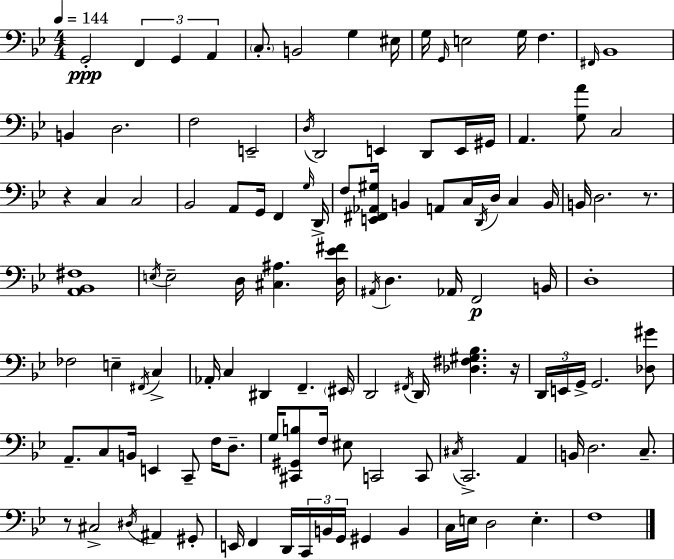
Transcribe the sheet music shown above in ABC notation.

X:1
T:
M:4/4
L:1/8
Q:1/4=144
K:Gm clef=bass
!ppp!.G,,4 (3F,,2 G,,2 A,,2 | .C,3/2 =B,,4 G,2 ^E,/2 | G,/2 {G,,/2} =E,4 G,/2 F,3 | {^F,,/2} B,,8 |
=B,,2 D,6 | F,4 !tenuto!=E,,4 | {/D,/2} D,,4 =E,,2 D,, =E,,/2 ^G,,/2 | A,,3 [G,A] C,4 |
z2 C,2 C,4 | B,,4 A,, G,,/2 F,,2 {G,/2} !accent!D,,/2 | F, [=E,,^F,,_A,,^G,]/2 =B,,2 =A,, C,/2 {/D,,/2} D,/2 C,2 =B,,/2 | =B,,/2 D,6 z3/2 |
[A,,B,,^F,]8 | {/=E,/2} !tenuto!=E,4 D,/2 [^C,^A,]3 [D,_E^F]/2 | {/^A,,/2} D,3 _A,,/2 !p!F,,4 =B,,/2 | .D,8 |
_F,4 !tenuto!=E,2 {/^F,,/2} !accent!C,2 | ._A,,/2 C,2 ^D,,2 !tenuto!F,,3 ^E,,/2 | D,,4 {/^F,,/2} D,,/2 [_D,^F,^G,B,]3 z/2 | (3D,,/2 =E,,/2 !accent!G,,/2 G,,6 [_D,^G] |
!tenuto!A,,3/2 C, =B,,/2 =E,,2 !tenuto!C,, F,/2 !tenuto!D,3/2 | G,/2 [^C,,^G,,=B,] F,/2 ^E, =C,,4 =C,, | {/^C,/2} !accent!=C,,6 A,,2 | =B,,/2 D,6 !tenuto!C,3/2 |
z !accent!^C,4 {/^D,/2} ^A,,2 .^G,, | =E,,/2 F,,2 D,,/2 (3C,,/2 =B,,/2 G,,/2 ^G,,2 =B,,2 | C,/2 =E,/2 D,4 .=E,3 | F,8 |]